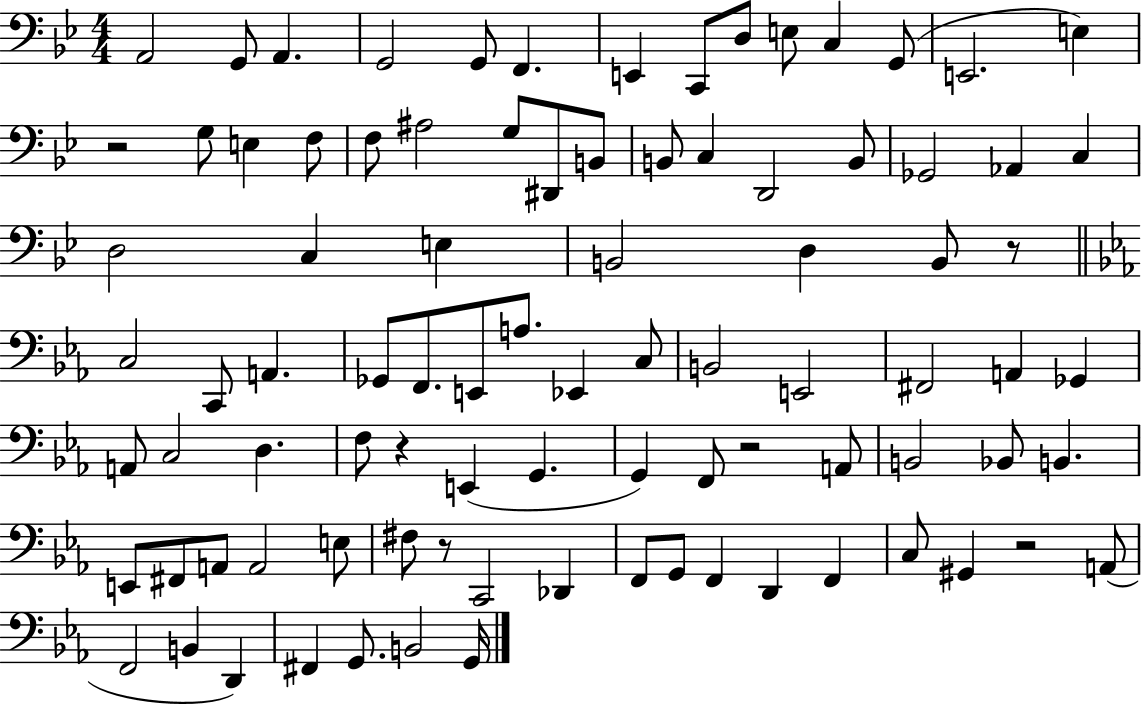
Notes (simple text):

A2/h G2/e A2/q. G2/h G2/e F2/q. E2/q C2/e D3/e E3/e C3/q G2/e E2/h. E3/q R/h G3/e E3/q F3/e F3/e A#3/h G3/e D#2/e B2/e B2/e C3/q D2/h B2/e Gb2/h Ab2/q C3/q D3/h C3/q E3/q B2/h D3/q B2/e R/e C3/h C2/e A2/q. Gb2/e F2/e. E2/e A3/e. Eb2/q C3/e B2/h E2/h F#2/h A2/q Gb2/q A2/e C3/h D3/q. F3/e R/q E2/q G2/q. G2/q F2/e R/h A2/e B2/h Bb2/e B2/q. E2/e F#2/e A2/e A2/h E3/e F#3/e R/e C2/h Db2/q F2/e G2/e F2/q D2/q F2/q C3/e G#2/q R/h A2/e F2/h B2/q D2/q F#2/q G2/e. B2/h G2/s